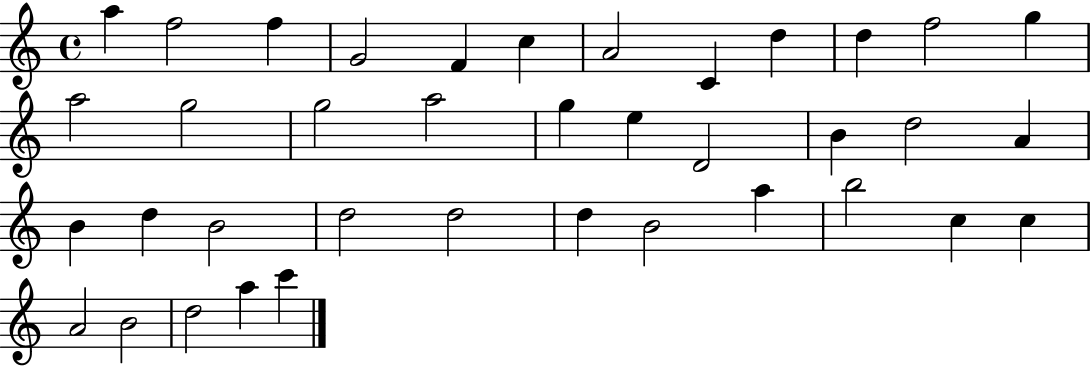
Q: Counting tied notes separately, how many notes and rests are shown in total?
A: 38